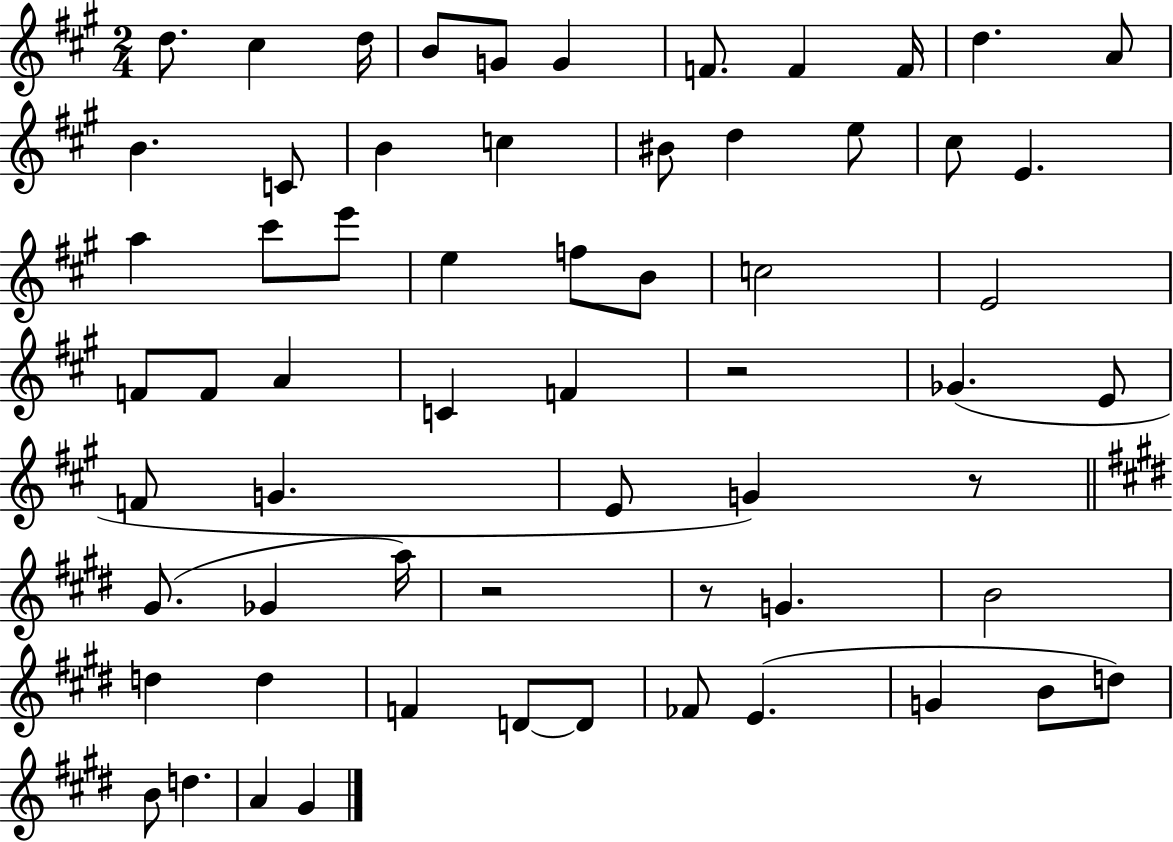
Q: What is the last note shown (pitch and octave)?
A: G#4